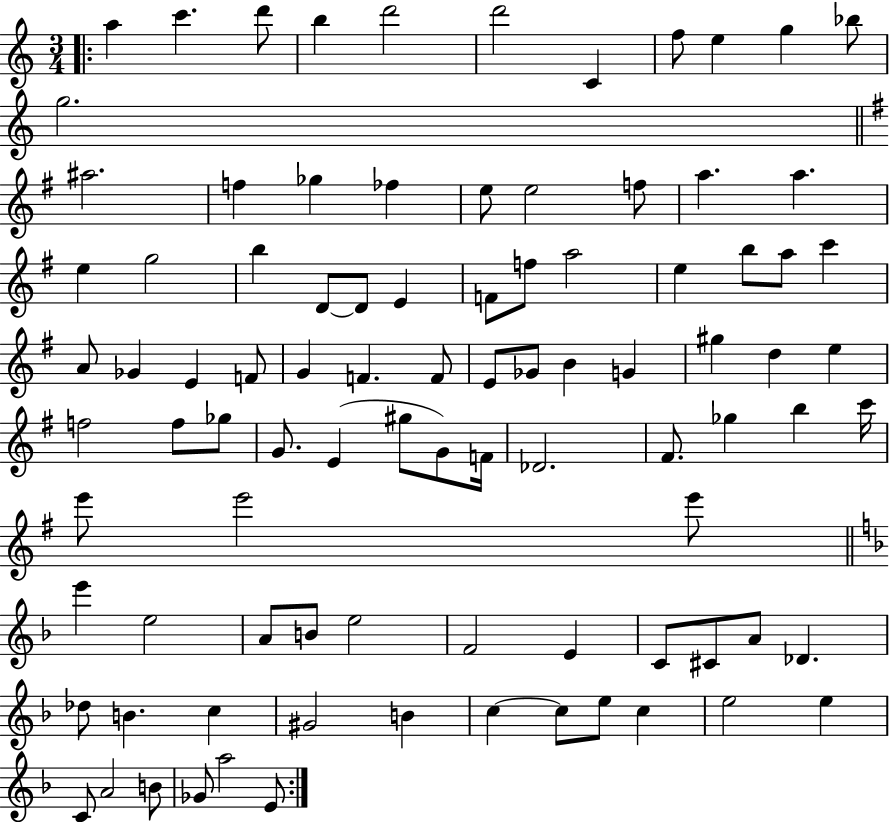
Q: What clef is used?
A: treble